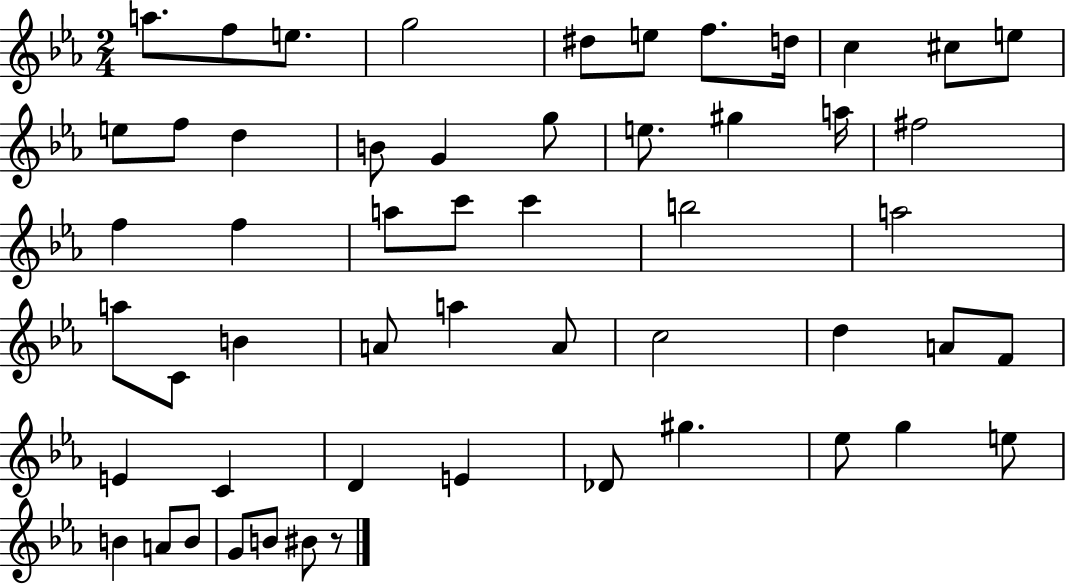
{
  \clef treble
  \numericTimeSignature
  \time 2/4
  \key ees \major
  a''8. f''8 e''8. | g''2 | dis''8 e''8 f''8. d''16 | c''4 cis''8 e''8 | \break e''8 f''8 d''4 | b'8 g'4 g''8 | e''8. gis''4 a''16 | fis''2 | \break f''4 f''4 | a''8 c'''8 c'''4 | b''2 | a''2 | \break a''8 c'8 b'4 | a'8 a''4 a'8 | c''2 | d''4 a'8 f'8 | \break e'4 c'4 | d'4 e'4 | des'8 gis''4. | ees''8 g''4 e''8 | \break b'4 a'8 b'8 | g'8 b'8 bis'8 r8 | \bar "|."
}